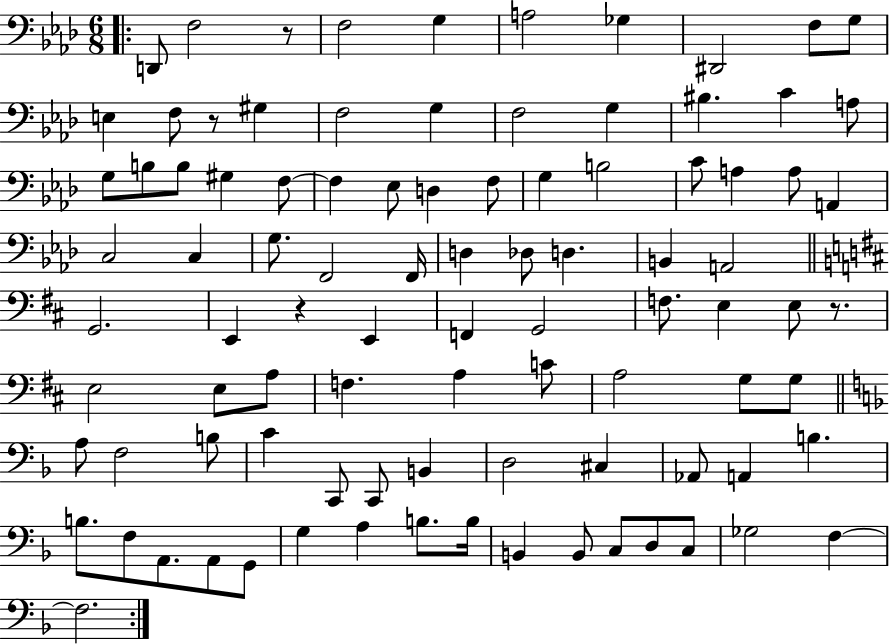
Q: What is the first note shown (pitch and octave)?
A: D2